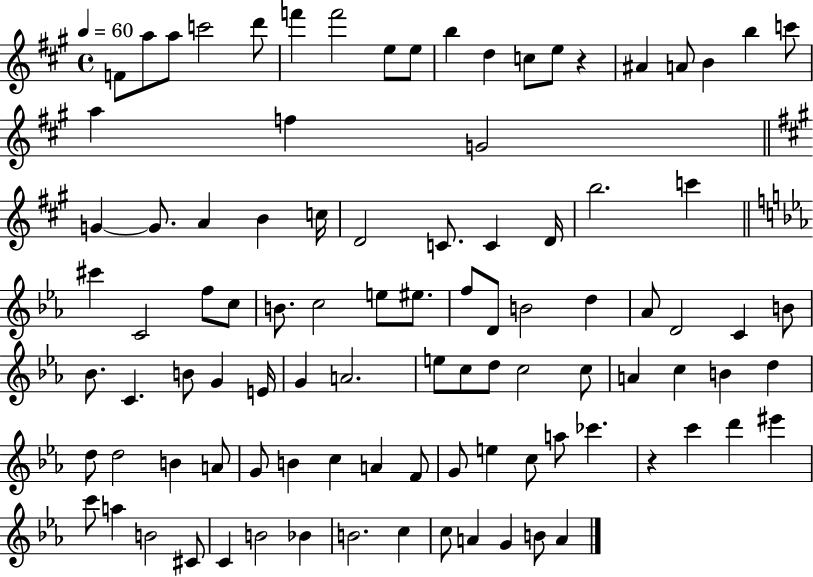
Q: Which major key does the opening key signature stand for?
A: A major